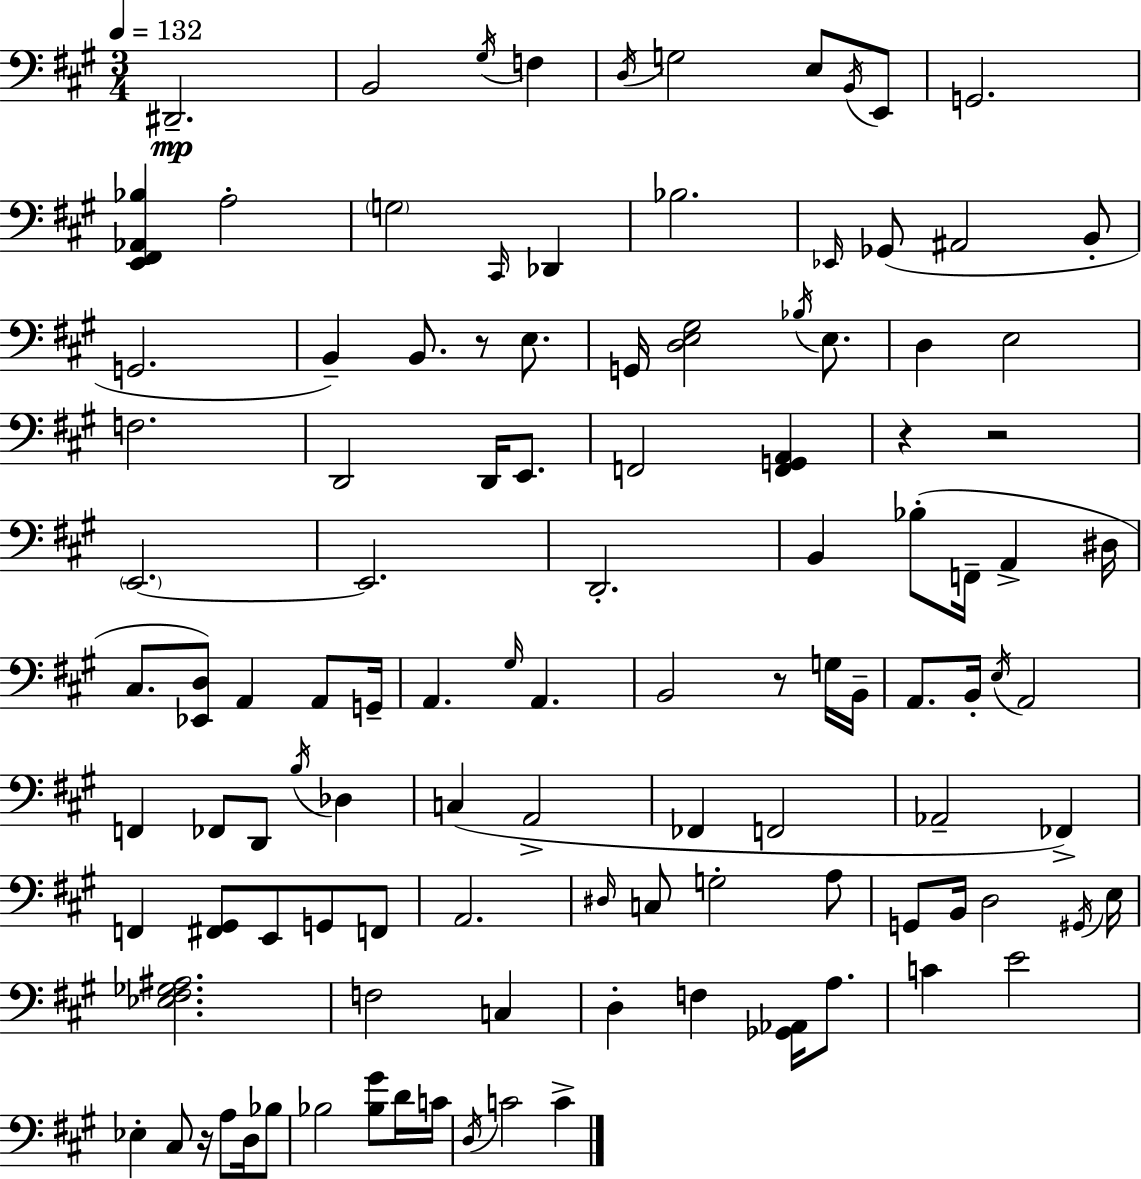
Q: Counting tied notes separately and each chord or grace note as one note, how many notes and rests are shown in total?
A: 111